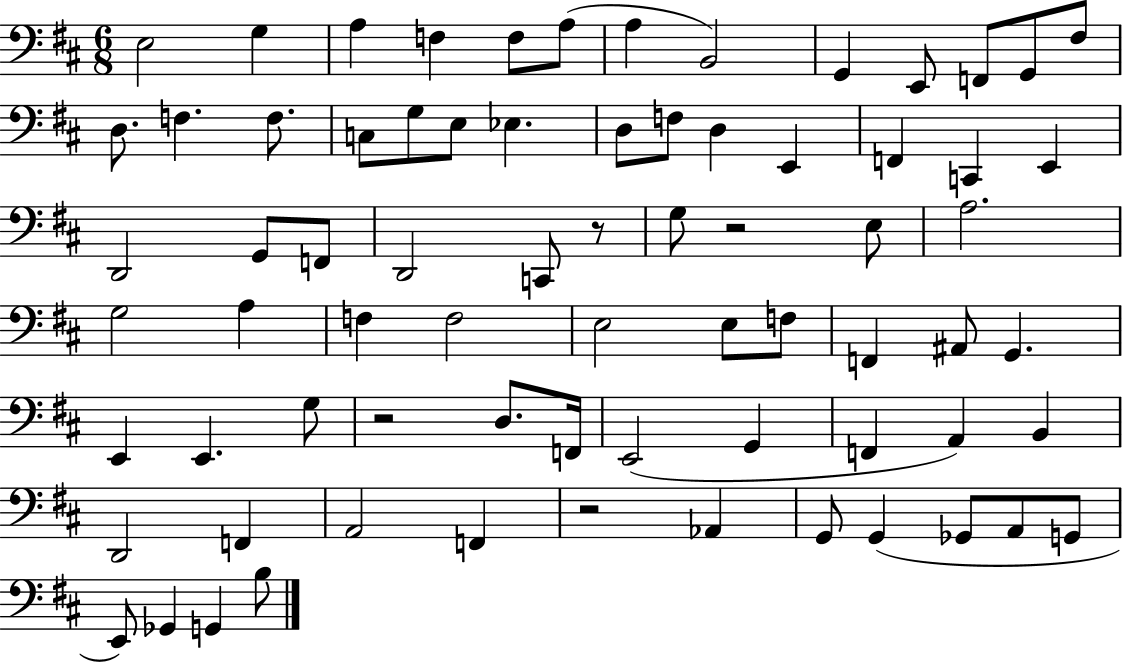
{
  \clef bass
  \numericTimeSignature
  \time 6/8
  \key d \major
  e2 g4 | a4 f4 f8 a8( | a4 b,2) | g,4 e,8 f,8 g,8 fis8 | \break d8. f4. f8. | c8 g8 e8 ees4. | d8 f8 d4 e,4 | f,4 c,4 e,4 | \break d,2 g,8 f,8 | d,2 c,8 r8 | g8 r2 e8 | a2. | \break g2 a4 | f4 f2 | e2 e8 f8 | f,4 ais,8 g,4. | \break e,4 e,4. g8 | r2 d8. f,16 | e,2( g,4 | f,4 a,4) b,4 | \break d,2 f,4 | a,2 f,4 | r2 aes,4 | g,8 g,4( ges,8 a,8 g,8 | \break e,8) ges,4 g,4 b8 | \bar "|."
}